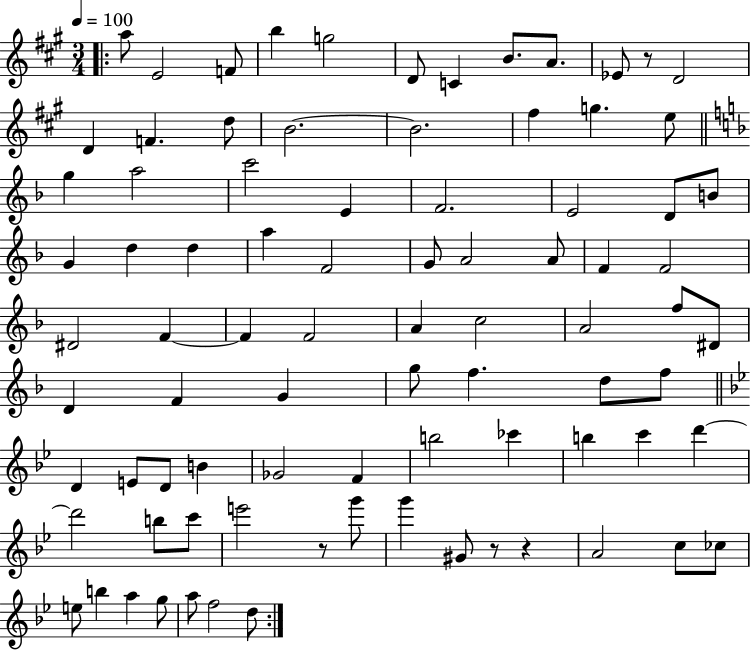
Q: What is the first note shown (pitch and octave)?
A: A5